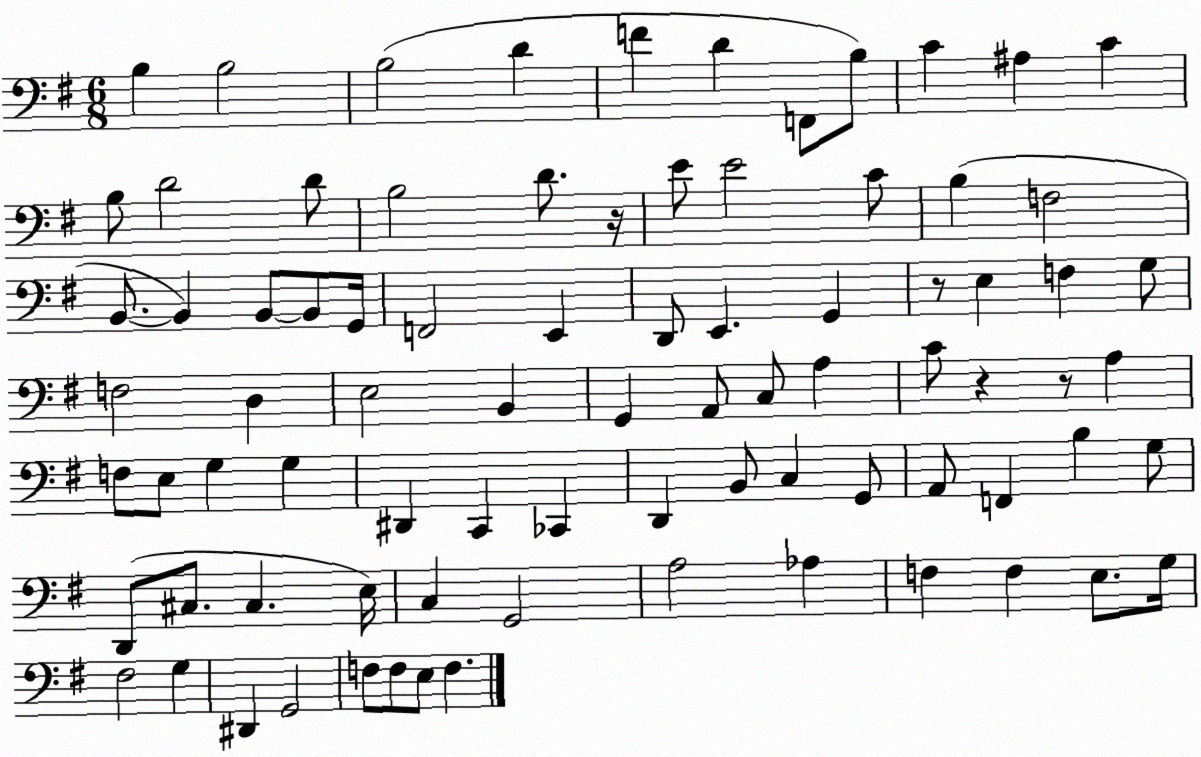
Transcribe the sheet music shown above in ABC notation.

X:1
T:
M:6/8
L:1/8
K:G clef=bass
B,2 B,4 | (B,4 D2 | =F2 D2 =F,, B,) | C2 ^A,2 C2 |
B, D4 D | B,4 D3/2 z/2 | E E4 C | (B,2 =F,4 |
B,,3/2- B,,2) B,,- B,, G,,/2 | =F,,4 E,,2 | D,, E,,3 G,,2 | z E,2 =F,2 G, |
=F,4 D,2 | E,4 B,,2 | G,,2 A,, C, A,2 | C z2 z A,2 |
=F, E, G,2 G,2 | ^D,,2 C,,2 _C,,2 | D,,2 B,, C,2 G,, | A,, =F,,2 B,2 G, |
(D,, ^C,3/2 ^C,3 E,/2) | C,2 G,,4 | A,4 _A,2 | =F,2 =F,2 E,3/2 G,/2 |
F,4 G,2 | ^D,,2 G,,4 | =F, =F, E, =F,3 |]